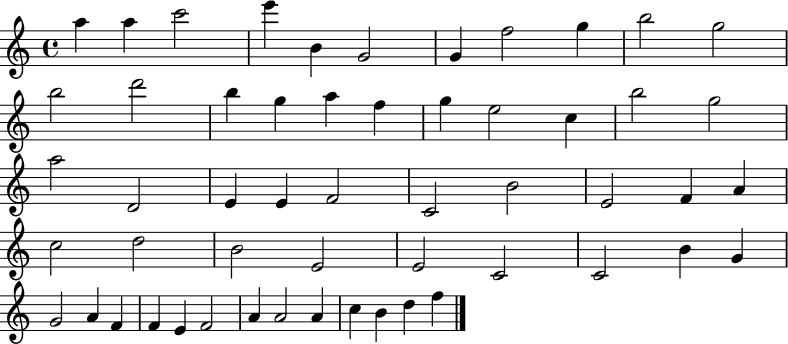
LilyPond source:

{
  \clef treble
  \time 4/4
  \defaultTimeSignature
  \key c \major
  a''4 a''4 c'''2 | e'''4 b'4 g'2 | g'4 f''2 g''4 | b''2 g''2 | \break b''2 d'''2 | b''4 g''4 a''4 f''4 | g''4 e''2 c''4 | b''2 g''2 | \break a''2 d'2 | e'4 e'4 f'2 | c'2 b'2 | e'2 f'4 a'4 | \break c''2 d''2 | b'2 e'2 | e'2 c'2 | c'2 b'4 g'4 | \break g'2 a'4 f'4 | f'4 e'4 f'2 | a'4 a'2 a'4 | c''4 b'4 d''4 f''4 | \break \bar "|."
}